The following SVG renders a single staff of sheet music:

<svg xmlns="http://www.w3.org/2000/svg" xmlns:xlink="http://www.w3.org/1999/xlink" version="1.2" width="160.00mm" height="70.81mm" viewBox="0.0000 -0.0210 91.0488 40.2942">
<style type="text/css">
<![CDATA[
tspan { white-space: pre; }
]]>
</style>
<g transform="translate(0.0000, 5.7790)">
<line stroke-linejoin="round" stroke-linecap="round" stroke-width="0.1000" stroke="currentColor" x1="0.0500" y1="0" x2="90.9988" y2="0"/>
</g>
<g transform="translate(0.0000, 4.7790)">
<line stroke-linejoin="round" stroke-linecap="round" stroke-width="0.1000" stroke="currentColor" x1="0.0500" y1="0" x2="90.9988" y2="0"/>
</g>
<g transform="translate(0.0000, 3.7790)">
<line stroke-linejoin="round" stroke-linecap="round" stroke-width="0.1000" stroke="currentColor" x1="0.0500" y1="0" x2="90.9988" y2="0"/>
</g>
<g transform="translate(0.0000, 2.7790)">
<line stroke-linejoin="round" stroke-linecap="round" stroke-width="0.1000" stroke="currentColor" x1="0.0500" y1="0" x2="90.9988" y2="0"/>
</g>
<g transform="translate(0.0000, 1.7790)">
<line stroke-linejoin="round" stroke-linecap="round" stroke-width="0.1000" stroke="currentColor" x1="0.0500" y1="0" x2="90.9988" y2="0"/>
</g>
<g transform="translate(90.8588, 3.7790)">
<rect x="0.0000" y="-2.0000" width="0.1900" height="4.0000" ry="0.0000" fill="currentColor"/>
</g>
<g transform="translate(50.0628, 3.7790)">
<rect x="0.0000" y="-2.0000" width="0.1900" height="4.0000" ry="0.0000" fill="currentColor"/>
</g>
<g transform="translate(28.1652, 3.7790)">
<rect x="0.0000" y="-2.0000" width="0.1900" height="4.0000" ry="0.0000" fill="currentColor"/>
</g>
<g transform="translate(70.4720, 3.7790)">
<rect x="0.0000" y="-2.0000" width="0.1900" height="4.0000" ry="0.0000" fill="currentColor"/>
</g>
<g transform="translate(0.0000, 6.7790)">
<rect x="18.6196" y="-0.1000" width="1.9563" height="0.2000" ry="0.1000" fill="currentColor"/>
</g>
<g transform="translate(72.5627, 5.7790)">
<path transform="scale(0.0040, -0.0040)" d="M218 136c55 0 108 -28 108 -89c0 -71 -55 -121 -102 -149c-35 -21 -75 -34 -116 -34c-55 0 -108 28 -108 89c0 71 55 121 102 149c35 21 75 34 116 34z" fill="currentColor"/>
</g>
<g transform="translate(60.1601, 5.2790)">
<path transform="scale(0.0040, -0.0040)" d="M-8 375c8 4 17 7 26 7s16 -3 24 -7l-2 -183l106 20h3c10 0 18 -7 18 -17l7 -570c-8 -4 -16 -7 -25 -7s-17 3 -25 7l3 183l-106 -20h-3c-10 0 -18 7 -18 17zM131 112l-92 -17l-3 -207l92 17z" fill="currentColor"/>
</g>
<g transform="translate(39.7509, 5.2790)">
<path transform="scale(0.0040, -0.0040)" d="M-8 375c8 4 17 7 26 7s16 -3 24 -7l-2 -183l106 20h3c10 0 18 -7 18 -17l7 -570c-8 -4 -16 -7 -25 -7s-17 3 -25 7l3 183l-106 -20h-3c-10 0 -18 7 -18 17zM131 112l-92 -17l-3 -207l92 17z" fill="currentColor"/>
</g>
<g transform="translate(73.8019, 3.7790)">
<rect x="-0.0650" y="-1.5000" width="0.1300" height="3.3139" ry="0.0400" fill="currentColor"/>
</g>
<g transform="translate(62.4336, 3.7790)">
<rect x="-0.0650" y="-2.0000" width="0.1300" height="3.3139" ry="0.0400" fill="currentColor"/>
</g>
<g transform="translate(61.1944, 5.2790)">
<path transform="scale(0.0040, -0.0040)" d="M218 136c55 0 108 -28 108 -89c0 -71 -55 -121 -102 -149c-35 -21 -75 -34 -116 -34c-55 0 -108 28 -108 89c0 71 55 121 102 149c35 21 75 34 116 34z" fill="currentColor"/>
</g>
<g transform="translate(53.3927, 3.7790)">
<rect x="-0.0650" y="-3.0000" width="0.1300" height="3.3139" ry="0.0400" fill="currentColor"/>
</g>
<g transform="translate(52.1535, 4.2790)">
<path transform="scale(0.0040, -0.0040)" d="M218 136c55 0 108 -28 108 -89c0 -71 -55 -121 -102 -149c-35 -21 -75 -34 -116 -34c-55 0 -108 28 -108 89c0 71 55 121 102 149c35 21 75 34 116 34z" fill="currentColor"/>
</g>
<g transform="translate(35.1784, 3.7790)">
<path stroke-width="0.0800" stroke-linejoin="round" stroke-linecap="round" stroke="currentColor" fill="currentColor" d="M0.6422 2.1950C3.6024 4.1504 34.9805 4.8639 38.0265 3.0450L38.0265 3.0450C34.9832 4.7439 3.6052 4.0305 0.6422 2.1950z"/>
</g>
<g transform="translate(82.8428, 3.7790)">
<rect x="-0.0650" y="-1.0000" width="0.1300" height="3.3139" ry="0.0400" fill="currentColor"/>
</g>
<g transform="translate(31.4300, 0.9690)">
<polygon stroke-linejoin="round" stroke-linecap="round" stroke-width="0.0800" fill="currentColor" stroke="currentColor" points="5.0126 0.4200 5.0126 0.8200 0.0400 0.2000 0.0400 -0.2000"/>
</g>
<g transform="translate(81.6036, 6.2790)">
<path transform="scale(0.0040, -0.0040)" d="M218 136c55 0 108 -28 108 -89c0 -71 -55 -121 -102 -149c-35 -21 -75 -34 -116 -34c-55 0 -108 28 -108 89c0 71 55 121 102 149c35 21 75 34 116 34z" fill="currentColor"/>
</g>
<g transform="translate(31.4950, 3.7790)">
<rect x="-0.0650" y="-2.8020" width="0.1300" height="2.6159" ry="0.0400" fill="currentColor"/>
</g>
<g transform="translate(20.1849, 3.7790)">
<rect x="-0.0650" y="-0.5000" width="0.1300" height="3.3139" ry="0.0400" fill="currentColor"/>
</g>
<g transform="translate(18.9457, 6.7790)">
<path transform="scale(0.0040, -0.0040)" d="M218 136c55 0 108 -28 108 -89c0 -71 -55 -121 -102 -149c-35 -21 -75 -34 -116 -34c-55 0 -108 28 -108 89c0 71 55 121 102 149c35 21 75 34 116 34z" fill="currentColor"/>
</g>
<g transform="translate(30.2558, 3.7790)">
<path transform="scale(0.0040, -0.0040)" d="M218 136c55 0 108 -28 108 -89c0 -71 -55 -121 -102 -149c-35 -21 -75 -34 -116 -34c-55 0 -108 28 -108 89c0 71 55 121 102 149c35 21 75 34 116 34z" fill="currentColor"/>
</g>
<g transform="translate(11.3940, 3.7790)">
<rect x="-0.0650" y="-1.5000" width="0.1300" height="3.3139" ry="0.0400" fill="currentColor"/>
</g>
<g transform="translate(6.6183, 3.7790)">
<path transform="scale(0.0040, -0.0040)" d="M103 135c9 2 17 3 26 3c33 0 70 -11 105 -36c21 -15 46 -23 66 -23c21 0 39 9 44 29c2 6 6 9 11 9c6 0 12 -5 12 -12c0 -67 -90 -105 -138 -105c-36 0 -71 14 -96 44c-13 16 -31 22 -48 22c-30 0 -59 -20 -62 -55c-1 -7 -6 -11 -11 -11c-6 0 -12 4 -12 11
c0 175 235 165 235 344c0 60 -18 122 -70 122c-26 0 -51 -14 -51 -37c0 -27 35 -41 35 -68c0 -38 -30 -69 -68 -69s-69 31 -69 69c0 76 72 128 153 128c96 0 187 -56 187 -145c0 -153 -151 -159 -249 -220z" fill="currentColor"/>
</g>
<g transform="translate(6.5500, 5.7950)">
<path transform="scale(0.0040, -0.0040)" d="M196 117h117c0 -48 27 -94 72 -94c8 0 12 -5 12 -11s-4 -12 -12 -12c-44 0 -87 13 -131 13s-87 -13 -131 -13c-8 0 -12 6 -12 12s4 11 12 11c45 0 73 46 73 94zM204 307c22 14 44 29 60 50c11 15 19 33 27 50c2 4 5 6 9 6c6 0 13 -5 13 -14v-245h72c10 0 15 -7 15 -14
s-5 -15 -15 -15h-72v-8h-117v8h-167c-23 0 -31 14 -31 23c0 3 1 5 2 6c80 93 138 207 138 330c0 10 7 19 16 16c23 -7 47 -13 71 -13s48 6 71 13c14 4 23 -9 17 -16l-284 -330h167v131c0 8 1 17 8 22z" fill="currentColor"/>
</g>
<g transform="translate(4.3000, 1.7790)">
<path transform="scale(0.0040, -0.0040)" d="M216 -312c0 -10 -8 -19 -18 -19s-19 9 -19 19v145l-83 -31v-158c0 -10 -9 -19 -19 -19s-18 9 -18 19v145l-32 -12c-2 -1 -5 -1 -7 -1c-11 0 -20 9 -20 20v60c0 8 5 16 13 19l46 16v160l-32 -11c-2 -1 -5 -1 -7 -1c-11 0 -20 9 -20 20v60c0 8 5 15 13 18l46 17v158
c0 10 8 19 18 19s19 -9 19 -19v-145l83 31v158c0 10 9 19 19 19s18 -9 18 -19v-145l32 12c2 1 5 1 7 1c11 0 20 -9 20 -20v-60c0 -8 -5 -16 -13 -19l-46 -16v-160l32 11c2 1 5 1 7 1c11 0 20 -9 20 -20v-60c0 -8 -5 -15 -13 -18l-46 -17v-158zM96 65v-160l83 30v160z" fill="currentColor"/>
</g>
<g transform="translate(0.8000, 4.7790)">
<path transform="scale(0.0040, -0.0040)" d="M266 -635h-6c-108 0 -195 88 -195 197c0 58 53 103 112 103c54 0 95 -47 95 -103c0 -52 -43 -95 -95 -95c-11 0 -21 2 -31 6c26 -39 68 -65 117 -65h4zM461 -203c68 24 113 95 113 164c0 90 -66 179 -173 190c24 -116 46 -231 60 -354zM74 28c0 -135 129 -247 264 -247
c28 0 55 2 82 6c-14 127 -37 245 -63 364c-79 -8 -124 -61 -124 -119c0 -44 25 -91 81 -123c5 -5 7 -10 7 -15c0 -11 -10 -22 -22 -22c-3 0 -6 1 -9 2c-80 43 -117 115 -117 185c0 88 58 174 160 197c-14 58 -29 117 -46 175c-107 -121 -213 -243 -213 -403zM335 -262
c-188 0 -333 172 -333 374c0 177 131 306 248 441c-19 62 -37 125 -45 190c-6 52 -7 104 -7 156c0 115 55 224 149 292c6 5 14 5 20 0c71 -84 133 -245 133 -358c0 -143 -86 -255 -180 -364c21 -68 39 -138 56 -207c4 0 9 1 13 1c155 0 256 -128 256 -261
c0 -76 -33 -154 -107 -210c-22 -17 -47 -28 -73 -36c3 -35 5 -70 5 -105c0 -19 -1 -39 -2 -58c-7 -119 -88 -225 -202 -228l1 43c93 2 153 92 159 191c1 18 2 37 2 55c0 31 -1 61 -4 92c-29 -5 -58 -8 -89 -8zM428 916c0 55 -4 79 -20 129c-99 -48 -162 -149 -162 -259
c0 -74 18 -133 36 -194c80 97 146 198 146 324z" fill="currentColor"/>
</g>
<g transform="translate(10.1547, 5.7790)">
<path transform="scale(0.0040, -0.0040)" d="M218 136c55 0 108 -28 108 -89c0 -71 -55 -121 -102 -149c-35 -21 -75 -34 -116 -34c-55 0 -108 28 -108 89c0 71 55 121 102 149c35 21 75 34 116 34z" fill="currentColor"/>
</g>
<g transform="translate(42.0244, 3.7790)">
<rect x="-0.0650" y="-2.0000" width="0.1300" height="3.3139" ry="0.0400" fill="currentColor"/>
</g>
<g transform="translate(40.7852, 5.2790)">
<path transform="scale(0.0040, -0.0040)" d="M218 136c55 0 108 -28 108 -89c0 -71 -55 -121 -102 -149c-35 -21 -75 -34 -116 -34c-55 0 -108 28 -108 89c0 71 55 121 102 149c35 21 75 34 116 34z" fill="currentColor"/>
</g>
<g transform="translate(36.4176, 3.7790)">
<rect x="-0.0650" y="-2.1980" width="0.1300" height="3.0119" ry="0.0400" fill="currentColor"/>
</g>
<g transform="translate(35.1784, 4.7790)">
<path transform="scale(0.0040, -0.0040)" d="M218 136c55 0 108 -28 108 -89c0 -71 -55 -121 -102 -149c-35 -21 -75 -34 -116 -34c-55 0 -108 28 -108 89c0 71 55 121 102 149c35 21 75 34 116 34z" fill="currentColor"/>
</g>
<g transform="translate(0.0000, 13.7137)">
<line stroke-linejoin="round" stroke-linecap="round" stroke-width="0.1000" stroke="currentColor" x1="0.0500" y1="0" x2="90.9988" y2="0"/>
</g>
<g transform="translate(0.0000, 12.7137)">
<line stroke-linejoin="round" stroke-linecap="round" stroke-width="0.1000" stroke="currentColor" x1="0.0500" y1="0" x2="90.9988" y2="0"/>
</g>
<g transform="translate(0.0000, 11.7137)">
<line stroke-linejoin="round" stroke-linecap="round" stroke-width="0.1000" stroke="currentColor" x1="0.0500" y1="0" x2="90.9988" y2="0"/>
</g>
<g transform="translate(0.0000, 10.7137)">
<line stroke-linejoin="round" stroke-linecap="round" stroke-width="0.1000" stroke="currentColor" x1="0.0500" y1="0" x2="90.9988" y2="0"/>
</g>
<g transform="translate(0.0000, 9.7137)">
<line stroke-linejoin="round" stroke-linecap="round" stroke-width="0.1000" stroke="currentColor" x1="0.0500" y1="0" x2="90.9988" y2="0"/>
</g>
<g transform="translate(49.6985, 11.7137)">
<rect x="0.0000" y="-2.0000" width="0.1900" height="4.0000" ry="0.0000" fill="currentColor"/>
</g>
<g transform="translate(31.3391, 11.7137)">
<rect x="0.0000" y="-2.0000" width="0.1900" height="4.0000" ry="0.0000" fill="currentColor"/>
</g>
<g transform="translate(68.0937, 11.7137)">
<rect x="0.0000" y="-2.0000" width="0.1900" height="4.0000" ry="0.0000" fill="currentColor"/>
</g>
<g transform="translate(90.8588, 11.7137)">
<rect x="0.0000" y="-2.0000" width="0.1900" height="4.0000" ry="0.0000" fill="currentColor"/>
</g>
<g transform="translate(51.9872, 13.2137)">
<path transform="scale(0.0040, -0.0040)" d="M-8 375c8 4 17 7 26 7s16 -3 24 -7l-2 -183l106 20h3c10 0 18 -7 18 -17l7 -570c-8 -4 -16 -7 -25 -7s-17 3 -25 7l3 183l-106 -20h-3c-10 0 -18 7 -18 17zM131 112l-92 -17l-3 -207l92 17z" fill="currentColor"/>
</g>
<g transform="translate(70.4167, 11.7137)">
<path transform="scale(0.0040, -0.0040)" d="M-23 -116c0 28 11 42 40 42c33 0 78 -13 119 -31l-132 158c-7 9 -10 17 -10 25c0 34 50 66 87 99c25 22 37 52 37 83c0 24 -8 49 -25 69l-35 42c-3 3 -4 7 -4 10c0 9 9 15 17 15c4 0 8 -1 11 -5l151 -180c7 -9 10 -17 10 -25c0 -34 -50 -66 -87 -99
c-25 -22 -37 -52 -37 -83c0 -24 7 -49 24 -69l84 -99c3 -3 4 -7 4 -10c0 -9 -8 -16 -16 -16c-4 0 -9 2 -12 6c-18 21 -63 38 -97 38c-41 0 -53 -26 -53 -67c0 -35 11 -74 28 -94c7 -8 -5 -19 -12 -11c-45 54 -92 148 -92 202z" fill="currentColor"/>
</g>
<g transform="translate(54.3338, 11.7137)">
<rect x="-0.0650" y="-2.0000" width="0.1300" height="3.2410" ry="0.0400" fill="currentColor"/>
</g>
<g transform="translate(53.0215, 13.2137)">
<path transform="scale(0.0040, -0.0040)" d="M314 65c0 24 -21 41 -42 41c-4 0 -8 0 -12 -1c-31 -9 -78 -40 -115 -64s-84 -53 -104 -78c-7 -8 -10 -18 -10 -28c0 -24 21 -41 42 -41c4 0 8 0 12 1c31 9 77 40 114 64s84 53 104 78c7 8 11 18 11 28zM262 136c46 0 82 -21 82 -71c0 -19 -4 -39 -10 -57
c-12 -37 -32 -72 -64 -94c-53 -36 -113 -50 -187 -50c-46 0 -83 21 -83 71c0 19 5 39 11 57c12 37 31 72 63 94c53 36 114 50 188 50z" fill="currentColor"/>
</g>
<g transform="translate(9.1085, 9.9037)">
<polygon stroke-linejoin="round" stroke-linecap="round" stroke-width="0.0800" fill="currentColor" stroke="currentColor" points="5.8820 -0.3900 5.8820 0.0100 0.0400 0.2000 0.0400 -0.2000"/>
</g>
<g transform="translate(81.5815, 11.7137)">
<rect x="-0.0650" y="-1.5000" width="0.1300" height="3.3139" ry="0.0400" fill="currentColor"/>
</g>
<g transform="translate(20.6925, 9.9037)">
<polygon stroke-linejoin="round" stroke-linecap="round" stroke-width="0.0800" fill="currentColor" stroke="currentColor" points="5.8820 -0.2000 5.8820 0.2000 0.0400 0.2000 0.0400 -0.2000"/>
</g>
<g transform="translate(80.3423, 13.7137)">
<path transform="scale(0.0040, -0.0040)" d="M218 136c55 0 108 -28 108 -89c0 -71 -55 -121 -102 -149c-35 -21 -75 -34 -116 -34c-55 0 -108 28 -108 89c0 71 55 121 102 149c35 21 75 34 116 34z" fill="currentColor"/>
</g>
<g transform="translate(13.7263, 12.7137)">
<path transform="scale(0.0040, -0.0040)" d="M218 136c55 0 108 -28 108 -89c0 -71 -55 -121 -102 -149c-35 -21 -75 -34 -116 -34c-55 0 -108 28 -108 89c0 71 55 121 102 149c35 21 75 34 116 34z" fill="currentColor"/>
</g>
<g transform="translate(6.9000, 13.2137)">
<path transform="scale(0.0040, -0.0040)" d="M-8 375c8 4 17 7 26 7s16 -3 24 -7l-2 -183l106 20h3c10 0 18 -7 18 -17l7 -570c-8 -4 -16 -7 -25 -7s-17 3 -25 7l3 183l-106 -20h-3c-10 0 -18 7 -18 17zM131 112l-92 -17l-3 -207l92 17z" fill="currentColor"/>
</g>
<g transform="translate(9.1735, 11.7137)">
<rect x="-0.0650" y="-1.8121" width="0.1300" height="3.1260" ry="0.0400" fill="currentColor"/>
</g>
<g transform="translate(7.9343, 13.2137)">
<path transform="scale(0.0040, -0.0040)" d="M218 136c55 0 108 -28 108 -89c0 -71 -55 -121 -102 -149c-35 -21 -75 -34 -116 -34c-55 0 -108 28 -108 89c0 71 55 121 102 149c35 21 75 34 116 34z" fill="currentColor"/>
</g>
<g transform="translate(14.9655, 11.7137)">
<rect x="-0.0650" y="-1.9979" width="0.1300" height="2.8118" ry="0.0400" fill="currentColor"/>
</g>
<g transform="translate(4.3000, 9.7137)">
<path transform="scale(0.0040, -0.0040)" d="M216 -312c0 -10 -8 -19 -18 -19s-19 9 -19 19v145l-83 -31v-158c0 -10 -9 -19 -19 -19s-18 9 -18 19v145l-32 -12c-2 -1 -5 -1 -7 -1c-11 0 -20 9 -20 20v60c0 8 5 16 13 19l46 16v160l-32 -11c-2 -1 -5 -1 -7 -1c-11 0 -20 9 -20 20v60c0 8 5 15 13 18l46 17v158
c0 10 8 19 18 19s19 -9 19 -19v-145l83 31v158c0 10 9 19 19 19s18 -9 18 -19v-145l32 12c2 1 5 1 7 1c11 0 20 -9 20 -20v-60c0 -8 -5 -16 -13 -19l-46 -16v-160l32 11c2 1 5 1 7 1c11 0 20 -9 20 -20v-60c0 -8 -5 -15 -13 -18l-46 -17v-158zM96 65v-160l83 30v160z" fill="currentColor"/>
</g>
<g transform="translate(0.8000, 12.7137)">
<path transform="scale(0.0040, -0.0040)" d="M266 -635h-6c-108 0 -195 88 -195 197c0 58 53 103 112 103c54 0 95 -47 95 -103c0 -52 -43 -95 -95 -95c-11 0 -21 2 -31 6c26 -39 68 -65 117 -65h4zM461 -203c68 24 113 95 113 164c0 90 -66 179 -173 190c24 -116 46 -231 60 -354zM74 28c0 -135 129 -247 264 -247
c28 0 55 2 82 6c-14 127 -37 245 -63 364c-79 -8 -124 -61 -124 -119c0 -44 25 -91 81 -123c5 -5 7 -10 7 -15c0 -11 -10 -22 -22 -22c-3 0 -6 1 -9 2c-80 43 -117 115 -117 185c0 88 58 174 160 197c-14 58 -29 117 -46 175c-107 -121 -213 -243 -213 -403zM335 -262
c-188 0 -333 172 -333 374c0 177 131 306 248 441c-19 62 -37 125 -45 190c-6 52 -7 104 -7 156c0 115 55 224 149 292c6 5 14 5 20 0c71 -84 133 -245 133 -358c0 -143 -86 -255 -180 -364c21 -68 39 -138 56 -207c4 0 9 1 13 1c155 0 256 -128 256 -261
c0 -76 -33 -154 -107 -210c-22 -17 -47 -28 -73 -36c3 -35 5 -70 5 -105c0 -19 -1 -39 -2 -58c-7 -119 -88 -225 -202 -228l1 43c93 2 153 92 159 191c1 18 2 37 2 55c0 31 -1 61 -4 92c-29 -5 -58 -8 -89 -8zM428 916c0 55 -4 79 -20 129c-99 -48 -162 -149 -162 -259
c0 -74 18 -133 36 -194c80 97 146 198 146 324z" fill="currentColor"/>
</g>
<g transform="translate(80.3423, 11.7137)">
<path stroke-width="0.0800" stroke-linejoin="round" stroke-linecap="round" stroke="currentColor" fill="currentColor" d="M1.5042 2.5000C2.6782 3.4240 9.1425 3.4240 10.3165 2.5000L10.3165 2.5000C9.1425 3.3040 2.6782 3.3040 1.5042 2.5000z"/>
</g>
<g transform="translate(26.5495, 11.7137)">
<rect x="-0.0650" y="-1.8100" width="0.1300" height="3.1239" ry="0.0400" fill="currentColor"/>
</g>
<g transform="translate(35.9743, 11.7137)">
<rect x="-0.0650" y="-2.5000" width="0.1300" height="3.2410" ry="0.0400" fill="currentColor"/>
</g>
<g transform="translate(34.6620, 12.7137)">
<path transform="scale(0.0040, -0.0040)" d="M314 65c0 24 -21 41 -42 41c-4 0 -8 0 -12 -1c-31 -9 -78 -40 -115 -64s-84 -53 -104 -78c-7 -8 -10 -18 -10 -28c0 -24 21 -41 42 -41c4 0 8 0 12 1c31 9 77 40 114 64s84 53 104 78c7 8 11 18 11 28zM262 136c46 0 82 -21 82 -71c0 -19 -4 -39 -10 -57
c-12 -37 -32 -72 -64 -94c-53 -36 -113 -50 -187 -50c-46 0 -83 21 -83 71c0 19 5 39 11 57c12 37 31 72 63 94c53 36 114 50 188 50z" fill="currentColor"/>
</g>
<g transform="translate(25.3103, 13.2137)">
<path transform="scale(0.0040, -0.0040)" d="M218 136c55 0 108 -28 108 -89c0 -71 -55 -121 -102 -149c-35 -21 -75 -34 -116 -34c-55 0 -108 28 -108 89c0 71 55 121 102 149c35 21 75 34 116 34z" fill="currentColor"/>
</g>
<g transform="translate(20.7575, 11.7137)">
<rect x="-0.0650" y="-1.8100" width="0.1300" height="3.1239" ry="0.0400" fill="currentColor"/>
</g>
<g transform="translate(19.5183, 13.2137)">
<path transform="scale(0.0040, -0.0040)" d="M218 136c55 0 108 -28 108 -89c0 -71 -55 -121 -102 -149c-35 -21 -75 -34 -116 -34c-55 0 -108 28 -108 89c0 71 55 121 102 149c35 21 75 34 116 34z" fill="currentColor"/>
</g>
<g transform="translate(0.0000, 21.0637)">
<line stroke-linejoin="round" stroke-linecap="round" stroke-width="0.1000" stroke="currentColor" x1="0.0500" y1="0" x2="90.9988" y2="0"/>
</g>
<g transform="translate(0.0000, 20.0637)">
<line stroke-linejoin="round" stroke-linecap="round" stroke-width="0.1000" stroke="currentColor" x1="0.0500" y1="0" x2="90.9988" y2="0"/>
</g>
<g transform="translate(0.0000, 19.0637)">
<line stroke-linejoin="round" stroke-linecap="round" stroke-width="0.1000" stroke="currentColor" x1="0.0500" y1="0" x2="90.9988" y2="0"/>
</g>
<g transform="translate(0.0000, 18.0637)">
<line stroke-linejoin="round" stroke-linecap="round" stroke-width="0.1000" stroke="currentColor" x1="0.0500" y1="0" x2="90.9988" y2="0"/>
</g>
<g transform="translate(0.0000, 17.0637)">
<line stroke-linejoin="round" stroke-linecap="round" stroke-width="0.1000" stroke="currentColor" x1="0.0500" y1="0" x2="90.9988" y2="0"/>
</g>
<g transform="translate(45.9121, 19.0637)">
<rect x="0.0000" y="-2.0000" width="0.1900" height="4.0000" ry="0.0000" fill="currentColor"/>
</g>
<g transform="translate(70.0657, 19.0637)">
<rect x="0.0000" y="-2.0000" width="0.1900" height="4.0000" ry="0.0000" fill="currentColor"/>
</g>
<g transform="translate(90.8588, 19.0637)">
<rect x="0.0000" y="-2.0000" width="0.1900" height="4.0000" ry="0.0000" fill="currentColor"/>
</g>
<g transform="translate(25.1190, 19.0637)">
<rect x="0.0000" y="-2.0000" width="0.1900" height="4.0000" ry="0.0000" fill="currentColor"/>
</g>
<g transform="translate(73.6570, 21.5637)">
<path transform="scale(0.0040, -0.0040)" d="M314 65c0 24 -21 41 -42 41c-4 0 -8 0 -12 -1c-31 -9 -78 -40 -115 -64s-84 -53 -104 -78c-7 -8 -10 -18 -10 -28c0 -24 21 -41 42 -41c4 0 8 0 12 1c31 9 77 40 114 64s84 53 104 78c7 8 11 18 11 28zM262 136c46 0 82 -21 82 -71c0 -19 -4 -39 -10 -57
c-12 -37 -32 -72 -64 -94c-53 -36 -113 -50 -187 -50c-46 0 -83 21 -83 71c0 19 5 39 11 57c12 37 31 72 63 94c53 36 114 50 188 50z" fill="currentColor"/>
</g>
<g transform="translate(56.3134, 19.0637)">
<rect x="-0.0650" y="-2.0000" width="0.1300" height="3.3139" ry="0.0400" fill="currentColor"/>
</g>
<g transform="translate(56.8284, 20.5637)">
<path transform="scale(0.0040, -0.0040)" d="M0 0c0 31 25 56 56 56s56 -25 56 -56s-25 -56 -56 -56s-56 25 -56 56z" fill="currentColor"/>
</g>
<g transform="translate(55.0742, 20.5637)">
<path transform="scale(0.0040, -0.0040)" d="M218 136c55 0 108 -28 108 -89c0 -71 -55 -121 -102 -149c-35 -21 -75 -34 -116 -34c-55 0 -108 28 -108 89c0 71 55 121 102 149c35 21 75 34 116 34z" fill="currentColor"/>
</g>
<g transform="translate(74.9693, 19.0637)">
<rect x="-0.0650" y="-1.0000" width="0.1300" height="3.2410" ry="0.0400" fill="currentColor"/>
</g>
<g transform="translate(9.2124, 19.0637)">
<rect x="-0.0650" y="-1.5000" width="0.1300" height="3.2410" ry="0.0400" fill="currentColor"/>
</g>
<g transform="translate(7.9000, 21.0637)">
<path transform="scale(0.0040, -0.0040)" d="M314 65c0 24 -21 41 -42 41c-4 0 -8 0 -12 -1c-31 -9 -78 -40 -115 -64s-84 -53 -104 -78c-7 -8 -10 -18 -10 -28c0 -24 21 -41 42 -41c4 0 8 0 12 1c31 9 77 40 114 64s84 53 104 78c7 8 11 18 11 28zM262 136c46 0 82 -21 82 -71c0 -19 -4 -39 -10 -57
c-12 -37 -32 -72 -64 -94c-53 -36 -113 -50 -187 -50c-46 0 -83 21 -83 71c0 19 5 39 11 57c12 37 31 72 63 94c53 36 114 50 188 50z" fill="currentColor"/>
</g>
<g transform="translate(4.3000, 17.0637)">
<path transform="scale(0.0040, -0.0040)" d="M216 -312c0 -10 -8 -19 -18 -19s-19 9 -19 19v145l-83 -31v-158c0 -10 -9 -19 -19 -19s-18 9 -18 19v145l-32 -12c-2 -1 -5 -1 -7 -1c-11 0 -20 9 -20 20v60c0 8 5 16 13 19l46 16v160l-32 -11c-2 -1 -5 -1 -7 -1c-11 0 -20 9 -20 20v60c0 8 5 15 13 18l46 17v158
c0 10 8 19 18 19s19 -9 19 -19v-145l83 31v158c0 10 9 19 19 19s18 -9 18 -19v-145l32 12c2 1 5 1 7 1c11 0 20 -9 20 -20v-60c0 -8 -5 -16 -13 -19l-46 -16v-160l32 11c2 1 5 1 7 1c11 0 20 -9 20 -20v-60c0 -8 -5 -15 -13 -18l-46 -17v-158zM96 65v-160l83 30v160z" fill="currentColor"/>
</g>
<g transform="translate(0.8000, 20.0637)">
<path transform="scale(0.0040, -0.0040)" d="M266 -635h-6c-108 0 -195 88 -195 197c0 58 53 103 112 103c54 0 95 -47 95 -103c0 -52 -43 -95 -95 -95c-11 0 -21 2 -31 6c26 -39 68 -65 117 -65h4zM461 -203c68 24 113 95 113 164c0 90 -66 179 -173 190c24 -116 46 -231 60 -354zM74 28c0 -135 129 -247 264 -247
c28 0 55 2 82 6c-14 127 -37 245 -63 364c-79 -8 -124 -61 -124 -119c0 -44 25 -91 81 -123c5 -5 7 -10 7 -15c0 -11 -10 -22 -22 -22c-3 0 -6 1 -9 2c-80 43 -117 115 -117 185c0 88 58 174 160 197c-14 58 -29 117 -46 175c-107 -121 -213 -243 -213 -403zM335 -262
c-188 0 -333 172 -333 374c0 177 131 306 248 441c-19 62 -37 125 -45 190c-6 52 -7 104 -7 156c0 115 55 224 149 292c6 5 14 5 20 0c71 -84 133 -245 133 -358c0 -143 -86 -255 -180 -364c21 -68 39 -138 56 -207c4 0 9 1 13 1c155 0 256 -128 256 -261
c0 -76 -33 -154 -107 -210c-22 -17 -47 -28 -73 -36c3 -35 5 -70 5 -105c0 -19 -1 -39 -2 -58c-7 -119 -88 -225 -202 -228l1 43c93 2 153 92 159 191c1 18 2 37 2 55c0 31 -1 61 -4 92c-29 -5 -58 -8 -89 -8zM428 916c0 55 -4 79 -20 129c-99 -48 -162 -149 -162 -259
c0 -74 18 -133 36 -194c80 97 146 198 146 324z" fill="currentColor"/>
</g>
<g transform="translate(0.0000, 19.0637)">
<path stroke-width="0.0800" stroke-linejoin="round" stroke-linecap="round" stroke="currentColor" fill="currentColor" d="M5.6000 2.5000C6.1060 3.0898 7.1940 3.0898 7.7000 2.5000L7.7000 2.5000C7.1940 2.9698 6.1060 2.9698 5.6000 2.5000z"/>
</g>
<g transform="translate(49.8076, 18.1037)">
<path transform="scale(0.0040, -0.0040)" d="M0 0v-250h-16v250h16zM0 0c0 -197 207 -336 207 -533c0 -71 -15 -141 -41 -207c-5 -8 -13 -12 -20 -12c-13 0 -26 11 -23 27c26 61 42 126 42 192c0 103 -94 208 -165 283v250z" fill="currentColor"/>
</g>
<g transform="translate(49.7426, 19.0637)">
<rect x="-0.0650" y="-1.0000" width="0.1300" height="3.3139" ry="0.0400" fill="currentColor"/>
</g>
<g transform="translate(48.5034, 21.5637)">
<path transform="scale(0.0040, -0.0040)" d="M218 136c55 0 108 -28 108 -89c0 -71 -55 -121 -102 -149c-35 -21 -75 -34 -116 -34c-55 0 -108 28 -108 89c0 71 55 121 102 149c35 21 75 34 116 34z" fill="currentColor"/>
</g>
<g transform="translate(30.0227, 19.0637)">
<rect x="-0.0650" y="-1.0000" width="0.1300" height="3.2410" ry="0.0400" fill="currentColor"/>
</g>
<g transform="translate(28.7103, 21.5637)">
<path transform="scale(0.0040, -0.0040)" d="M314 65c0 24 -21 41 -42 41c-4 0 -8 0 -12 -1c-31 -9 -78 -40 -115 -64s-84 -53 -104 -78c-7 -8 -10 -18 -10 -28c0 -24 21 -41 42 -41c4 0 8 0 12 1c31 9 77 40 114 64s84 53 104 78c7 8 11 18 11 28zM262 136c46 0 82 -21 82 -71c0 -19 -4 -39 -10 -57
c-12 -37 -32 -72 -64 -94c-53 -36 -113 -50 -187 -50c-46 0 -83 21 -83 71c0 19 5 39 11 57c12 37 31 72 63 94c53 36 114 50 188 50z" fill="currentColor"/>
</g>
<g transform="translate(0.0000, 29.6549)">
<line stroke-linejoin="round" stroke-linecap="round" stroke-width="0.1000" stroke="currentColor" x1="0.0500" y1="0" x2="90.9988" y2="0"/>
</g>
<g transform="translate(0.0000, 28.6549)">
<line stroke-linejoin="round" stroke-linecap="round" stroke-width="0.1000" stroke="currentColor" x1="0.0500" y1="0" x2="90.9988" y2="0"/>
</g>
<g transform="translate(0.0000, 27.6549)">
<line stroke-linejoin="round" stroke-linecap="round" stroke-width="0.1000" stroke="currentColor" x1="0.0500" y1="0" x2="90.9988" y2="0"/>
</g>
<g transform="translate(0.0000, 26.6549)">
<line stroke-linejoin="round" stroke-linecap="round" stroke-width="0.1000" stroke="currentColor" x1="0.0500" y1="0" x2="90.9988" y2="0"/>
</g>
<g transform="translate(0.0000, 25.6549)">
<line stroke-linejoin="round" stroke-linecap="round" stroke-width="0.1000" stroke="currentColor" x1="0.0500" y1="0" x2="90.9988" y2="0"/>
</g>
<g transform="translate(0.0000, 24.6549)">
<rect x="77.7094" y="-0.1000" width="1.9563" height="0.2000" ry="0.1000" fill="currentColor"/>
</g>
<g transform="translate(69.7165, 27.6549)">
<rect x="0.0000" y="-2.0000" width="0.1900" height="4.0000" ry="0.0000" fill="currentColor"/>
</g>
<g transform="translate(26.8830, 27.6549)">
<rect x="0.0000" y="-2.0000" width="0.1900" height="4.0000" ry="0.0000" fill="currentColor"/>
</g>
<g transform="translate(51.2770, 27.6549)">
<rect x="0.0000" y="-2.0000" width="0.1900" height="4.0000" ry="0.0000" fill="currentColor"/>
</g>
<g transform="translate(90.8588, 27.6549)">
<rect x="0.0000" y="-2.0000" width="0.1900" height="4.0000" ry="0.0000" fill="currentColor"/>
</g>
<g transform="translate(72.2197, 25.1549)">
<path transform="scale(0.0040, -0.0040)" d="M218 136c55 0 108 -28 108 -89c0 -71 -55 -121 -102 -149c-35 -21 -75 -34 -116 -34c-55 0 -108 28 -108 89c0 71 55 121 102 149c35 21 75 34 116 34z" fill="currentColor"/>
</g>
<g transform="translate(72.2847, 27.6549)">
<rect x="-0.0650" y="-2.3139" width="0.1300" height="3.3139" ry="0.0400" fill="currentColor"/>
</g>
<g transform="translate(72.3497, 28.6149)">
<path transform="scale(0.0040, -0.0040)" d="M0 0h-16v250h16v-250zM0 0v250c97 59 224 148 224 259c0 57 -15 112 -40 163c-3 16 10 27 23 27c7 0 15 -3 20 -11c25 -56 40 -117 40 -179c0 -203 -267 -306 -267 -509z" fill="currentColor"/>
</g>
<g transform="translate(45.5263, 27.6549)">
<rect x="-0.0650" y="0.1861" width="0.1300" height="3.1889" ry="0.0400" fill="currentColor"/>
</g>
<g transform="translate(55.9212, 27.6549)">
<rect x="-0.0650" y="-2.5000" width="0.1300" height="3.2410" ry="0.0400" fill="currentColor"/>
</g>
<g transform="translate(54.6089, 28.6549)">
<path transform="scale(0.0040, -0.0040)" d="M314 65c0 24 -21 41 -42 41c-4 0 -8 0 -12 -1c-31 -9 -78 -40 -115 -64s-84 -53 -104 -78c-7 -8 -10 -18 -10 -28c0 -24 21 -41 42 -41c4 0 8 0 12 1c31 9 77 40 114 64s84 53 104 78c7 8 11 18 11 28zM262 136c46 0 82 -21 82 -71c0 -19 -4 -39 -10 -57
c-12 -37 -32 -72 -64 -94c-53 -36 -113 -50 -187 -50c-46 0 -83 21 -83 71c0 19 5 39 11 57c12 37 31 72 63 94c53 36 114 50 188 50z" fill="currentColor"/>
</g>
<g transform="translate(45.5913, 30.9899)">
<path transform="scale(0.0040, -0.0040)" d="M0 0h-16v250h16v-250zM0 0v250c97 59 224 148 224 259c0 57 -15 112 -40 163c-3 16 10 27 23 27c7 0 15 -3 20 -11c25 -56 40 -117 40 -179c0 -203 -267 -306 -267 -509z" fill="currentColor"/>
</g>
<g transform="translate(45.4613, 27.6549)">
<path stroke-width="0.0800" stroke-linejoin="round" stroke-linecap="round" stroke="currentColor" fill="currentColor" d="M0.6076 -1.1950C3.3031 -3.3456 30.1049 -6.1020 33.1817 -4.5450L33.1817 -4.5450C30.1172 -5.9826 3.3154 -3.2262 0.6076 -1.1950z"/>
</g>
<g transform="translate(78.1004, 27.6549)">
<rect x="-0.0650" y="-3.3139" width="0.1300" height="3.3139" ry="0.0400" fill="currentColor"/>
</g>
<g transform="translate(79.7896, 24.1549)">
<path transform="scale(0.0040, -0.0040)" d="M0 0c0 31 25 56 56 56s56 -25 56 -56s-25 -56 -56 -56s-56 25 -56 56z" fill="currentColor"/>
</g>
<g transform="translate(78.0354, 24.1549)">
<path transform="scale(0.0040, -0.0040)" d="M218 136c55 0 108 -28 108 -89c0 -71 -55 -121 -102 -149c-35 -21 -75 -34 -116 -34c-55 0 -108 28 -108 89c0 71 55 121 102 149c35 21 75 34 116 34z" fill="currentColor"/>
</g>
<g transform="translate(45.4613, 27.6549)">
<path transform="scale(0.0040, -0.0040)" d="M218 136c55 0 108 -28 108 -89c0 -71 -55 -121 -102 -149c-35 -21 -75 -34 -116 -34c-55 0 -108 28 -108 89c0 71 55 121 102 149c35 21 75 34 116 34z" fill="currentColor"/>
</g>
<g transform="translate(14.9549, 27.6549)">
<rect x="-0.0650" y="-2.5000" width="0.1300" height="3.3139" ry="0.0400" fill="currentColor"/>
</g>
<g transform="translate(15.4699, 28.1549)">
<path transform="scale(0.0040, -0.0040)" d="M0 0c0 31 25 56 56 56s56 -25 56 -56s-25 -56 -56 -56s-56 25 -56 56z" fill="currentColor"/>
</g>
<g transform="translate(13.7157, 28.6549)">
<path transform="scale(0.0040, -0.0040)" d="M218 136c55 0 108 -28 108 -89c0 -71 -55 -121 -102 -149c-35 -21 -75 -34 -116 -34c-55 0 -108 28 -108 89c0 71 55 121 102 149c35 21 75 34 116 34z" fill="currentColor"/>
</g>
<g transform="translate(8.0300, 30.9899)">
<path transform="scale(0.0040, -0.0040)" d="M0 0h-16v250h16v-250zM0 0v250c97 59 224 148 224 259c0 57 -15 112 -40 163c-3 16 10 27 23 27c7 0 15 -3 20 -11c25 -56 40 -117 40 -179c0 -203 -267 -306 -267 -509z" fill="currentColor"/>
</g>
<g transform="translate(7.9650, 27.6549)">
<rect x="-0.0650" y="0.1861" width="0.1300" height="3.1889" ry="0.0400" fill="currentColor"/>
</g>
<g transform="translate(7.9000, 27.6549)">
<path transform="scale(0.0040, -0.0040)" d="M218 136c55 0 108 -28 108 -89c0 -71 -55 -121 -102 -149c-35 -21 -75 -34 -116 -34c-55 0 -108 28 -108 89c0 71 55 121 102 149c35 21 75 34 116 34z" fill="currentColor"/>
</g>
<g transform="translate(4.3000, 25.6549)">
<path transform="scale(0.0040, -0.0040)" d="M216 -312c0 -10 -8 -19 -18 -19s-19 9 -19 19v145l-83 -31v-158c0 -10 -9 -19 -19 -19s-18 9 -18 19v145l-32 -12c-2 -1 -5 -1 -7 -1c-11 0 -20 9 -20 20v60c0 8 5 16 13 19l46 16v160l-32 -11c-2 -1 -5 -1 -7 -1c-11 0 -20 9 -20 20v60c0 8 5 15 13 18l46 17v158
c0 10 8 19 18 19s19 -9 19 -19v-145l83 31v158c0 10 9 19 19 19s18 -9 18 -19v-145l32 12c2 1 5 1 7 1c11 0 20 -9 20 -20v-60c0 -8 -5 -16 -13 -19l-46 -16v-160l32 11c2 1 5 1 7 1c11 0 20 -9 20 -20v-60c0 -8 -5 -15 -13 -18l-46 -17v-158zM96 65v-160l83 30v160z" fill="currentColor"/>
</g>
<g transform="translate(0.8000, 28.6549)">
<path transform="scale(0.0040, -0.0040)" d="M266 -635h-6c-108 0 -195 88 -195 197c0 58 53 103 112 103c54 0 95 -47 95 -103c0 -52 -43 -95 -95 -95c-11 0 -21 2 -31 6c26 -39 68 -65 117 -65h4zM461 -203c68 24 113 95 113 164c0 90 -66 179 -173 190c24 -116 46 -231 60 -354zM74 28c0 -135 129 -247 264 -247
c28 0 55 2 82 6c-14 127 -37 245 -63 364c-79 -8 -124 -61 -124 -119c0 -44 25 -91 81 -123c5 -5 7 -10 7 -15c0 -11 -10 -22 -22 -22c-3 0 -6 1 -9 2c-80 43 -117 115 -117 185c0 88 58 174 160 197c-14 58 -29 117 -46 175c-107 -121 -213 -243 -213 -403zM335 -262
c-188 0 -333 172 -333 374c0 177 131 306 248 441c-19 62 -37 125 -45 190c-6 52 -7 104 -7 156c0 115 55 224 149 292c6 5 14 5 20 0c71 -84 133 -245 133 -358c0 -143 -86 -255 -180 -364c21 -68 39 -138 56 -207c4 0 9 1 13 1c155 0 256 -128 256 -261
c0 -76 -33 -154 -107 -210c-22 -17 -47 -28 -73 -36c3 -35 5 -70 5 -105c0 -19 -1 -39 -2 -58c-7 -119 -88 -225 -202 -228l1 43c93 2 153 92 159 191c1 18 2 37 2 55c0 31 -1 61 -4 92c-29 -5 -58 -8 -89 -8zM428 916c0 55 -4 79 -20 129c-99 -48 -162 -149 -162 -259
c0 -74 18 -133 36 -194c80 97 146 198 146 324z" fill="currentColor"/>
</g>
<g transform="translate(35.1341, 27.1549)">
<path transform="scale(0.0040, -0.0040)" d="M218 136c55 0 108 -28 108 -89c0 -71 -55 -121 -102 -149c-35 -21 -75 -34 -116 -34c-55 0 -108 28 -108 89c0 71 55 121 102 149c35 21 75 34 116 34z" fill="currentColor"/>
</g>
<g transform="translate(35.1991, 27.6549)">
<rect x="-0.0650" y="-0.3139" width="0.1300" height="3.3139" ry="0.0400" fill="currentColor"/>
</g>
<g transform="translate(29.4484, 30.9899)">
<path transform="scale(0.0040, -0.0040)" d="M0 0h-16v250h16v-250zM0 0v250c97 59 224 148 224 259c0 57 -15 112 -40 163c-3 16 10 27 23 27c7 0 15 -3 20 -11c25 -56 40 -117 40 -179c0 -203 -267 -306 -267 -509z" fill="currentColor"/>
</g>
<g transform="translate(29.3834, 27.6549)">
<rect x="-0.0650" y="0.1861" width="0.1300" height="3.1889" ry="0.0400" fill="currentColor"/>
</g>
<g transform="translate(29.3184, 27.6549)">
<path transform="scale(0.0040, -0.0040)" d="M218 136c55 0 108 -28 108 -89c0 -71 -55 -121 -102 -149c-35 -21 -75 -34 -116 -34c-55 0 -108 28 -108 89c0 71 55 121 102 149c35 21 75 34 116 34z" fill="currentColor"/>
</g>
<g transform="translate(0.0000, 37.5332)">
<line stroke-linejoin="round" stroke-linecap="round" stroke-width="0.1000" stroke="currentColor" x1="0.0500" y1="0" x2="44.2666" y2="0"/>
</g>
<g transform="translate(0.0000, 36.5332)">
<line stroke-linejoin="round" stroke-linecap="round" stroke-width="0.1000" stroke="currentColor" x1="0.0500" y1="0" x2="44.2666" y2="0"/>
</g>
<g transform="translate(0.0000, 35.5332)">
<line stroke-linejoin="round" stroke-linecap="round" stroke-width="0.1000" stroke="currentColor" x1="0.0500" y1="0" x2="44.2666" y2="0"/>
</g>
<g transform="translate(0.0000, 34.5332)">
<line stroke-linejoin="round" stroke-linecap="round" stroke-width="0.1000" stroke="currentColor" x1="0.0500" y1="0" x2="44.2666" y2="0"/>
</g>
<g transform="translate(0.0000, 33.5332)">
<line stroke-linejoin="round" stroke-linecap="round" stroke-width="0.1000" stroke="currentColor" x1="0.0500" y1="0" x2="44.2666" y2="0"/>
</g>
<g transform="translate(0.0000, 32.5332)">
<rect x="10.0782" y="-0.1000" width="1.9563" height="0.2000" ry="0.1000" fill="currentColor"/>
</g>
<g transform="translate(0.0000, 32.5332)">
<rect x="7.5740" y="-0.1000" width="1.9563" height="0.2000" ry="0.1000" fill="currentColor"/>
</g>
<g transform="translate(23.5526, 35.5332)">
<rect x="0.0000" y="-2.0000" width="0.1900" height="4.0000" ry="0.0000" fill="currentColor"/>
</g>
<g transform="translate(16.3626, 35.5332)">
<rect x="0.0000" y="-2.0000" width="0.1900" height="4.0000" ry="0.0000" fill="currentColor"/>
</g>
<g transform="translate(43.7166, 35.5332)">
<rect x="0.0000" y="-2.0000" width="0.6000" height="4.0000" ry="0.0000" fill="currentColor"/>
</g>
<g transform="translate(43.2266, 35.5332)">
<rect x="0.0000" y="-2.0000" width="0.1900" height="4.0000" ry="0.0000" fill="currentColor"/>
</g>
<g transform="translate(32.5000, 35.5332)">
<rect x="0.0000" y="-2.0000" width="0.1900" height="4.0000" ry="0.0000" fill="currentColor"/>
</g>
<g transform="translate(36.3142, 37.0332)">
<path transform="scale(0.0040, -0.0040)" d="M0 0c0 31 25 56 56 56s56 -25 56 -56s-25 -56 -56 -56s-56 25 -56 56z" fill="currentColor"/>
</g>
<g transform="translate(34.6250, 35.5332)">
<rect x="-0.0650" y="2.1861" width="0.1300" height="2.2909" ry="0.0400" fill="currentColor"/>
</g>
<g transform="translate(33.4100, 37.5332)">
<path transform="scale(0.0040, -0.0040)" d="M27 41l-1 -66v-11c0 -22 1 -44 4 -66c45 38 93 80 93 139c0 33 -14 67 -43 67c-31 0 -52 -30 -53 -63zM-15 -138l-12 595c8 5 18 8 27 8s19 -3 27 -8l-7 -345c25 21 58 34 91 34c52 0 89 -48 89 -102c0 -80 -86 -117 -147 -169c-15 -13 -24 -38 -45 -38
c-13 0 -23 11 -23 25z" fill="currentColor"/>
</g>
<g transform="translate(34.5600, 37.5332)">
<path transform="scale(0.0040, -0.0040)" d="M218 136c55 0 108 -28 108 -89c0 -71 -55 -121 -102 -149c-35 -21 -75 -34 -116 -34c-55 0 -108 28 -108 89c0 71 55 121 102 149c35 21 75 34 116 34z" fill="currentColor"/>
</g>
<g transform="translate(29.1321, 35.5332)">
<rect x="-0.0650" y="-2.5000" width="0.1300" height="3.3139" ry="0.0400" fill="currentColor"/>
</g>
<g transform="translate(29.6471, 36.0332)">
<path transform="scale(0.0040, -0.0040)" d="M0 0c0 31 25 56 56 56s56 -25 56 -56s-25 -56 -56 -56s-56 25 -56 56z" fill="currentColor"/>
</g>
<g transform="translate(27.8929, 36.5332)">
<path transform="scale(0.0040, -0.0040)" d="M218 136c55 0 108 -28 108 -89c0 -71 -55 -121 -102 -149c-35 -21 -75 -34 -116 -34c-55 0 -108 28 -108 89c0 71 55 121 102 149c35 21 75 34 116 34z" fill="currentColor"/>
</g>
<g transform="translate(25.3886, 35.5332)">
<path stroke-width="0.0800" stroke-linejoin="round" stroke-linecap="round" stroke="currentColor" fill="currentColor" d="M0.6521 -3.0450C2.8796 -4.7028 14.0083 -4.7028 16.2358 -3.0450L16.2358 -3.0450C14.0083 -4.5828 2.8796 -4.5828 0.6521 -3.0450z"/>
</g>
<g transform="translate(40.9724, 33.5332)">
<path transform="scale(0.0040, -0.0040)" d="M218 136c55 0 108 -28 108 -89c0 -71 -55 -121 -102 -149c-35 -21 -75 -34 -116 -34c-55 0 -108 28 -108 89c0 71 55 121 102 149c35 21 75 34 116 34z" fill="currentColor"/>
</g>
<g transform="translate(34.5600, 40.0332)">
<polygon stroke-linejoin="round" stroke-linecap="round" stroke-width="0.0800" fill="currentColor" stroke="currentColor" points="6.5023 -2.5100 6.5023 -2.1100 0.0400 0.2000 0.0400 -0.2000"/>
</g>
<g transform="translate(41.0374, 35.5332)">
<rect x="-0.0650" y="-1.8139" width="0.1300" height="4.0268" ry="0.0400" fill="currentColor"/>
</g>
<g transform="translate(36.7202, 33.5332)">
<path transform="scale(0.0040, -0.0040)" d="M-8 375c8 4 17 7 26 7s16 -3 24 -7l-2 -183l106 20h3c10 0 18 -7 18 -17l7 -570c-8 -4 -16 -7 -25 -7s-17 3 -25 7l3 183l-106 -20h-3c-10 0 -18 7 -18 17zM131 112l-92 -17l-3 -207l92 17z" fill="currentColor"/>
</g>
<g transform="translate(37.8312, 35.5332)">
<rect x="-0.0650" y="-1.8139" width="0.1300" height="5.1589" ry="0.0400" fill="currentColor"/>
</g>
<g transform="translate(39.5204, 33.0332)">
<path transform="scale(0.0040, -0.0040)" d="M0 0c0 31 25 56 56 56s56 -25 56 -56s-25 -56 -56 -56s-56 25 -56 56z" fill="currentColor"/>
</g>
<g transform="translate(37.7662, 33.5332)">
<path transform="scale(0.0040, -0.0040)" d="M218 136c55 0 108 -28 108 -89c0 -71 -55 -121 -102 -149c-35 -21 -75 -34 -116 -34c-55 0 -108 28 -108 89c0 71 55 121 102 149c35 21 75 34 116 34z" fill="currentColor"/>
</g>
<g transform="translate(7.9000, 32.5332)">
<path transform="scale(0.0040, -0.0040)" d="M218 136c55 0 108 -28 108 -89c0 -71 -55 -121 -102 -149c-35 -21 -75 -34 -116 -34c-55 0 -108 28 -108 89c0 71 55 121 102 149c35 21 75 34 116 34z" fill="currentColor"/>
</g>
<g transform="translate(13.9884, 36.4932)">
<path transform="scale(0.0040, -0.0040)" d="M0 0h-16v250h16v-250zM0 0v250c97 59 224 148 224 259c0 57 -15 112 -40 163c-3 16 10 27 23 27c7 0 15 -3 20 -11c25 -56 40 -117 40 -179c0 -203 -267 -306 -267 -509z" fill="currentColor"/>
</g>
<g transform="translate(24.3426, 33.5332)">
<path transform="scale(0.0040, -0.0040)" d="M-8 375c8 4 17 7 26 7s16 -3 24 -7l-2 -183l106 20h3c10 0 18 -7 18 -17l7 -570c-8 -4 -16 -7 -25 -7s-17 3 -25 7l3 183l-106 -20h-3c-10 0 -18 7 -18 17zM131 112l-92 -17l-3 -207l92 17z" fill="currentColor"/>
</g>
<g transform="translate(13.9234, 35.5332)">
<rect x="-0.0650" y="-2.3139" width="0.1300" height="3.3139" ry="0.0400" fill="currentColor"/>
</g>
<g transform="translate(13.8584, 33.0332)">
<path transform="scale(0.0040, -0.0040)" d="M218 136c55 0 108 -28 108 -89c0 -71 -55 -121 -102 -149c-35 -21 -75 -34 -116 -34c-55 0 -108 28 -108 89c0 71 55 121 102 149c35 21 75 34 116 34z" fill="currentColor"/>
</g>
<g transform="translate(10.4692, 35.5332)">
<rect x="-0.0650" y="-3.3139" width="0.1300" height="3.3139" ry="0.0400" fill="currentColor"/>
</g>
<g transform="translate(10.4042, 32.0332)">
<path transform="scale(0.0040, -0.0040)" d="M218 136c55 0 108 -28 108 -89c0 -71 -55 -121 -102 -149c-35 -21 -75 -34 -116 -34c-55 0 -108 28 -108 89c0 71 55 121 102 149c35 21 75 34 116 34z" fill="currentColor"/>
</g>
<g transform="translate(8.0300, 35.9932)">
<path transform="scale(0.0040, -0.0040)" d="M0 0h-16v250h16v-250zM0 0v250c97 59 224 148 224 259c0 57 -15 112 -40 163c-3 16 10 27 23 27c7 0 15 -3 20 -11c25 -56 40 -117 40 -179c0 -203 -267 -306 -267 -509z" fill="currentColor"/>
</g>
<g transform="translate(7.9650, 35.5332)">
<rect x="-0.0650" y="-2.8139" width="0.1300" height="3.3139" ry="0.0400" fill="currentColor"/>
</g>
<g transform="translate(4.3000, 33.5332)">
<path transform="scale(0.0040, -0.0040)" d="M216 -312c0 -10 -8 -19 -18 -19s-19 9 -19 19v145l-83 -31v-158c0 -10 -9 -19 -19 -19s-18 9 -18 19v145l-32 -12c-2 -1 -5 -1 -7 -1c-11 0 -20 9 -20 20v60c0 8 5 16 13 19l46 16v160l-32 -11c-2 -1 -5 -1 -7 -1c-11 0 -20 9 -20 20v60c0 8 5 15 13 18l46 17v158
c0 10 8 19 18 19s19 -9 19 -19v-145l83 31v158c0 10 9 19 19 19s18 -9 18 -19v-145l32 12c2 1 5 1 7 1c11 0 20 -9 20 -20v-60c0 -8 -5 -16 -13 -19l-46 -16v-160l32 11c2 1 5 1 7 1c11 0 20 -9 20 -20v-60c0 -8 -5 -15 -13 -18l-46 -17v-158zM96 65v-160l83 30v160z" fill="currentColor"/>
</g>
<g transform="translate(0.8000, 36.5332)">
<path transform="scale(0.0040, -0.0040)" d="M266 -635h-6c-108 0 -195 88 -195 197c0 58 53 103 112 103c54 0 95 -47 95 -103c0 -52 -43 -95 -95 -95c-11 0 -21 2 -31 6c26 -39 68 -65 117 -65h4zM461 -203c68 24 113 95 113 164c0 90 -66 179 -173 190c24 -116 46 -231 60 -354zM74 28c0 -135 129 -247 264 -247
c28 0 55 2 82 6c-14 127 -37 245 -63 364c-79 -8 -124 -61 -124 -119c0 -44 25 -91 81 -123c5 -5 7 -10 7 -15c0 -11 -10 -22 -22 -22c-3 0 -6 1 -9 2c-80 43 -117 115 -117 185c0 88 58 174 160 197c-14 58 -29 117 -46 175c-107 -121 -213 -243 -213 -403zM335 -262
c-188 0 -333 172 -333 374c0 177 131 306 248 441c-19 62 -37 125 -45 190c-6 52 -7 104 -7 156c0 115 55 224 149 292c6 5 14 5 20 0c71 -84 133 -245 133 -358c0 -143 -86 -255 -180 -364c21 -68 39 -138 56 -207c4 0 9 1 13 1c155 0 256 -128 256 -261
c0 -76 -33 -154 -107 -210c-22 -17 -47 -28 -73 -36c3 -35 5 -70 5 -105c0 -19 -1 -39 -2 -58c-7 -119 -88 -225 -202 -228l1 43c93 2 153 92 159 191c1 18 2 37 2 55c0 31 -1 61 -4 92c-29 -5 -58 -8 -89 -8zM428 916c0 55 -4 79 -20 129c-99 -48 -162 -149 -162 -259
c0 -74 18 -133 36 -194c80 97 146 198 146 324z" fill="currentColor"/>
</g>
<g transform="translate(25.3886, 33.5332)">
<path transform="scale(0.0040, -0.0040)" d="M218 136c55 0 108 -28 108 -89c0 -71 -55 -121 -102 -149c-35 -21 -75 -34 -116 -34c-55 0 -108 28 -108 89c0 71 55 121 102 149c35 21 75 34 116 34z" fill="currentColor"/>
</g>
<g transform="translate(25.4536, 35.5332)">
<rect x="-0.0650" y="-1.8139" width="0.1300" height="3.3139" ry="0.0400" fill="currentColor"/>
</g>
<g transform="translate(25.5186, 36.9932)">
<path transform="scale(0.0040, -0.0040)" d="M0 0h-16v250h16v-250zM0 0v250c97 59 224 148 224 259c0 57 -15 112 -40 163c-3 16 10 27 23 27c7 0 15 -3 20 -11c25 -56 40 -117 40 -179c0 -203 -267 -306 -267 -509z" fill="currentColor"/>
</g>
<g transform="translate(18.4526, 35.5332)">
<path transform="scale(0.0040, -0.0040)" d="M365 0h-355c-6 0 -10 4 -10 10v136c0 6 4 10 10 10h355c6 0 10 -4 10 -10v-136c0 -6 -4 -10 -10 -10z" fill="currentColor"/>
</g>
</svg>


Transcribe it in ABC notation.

X:1
T:
M:2/4
L:1/8
K:G
E2 C2 | B (G =F2 | A2 =F2 | E2) D2 |
=F G =F =F | G4 | =F4 | z2 E2- |
E4 | D4 | D F3 | D4 |
B G3 | B c2 (B | G4 | g b3) |
a b2 g | z4 | (=f G3 | _E3/2 =f3/2 =f) |]